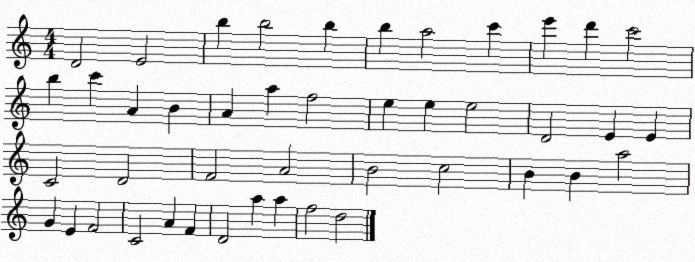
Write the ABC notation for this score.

X:1
T:
M:4/4
L:1/8
K:C
D4 E4 | b2 b4 b2 | b2 a4 c'2 | e'2 d'2 c'4 |
b2 c'2 A2 B2 | A2 a2 f4 | e2 e2 e4 | D4 E2 E2 |
C4 D4 | F4 A4 | B4 c4 | B2 B2 a4 |
G2 E2 F4 | C4 A2 F2 | D4 a2 a2 | f4 d4 |]